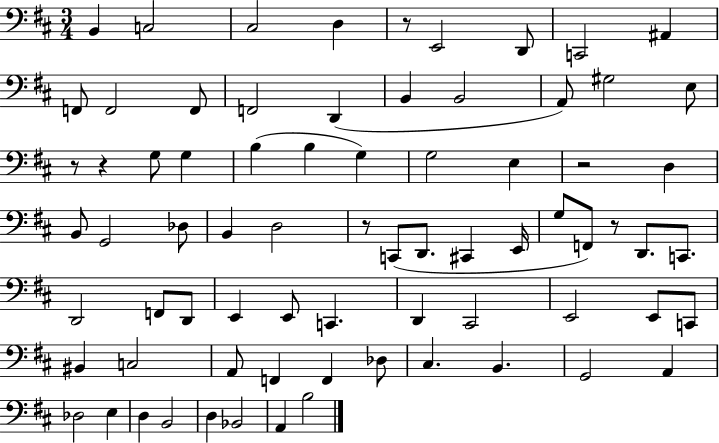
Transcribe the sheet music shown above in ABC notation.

X:1
T:
M:3/4
L:1/8
K:D clef=bass
B,,2 =C,4 | C,4 D,2 | z E,,4 D,, | =C,,4 ^A,,2 |
=F,, =F,,4 =F,, | =F,,4 (D,,2 | B,,2 B,,4 | A,,) ^G,4 E, |
z z2 G, G,2 | (B,2 B,2 G,2) | G,4 E,2 | z4 D,2 |
B,, G,,4 _D, | B,,2 D,4 | z (=C,, D,,3/2 ^C,,2 E,,/2 | G, =F,,) z D,,3/2 =C,,3/2 |
D,,4 =F,, D,, | E,,2 E,, =C,,3 | D,,2 C,,4 | E,,4 E,, =C,, |
^B,,2 =C,4 | A,, =F,,2 =F,,2 _D, | C,3 B,,3 | G,,4 A,,2 |
_D,4 E,2 | D,2 B,,4 | D,2 _B,,4 | A,,2 B,4 |]